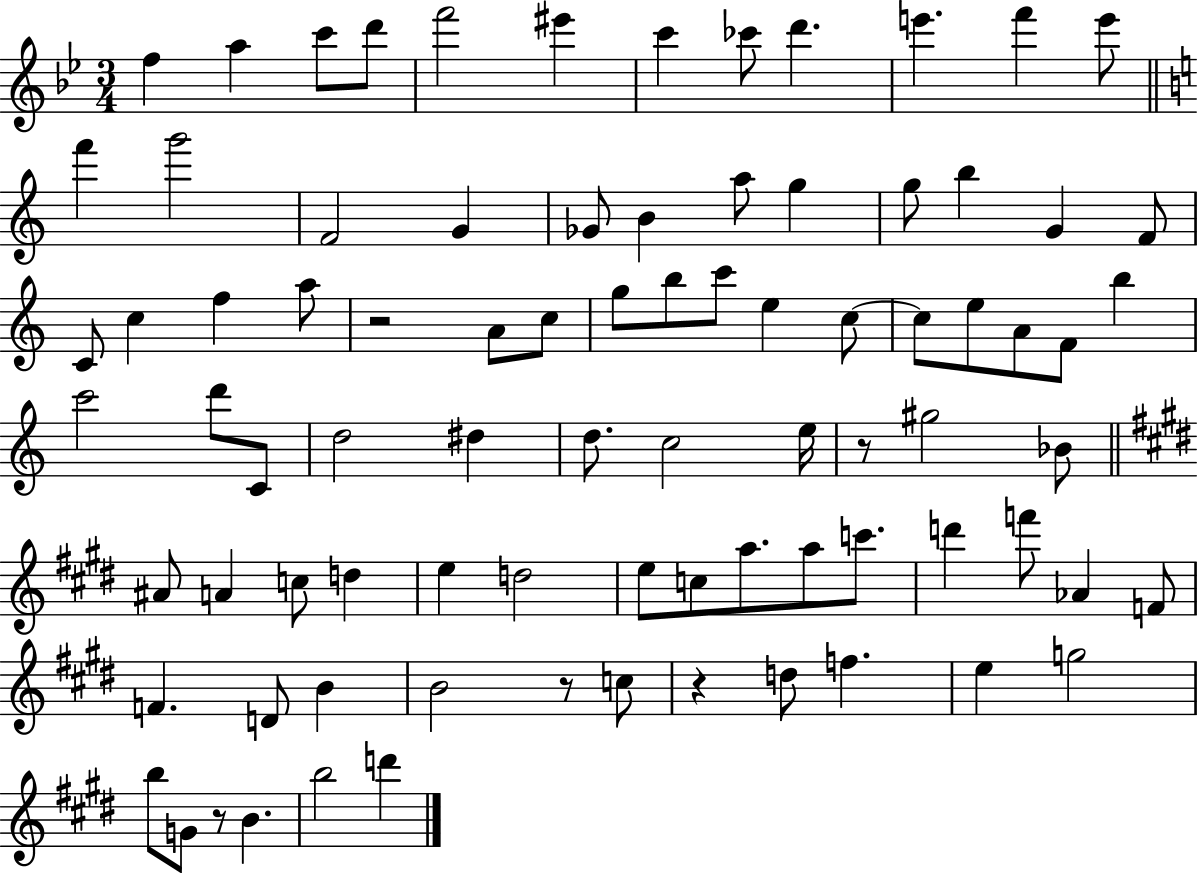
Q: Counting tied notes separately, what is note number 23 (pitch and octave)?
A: G4